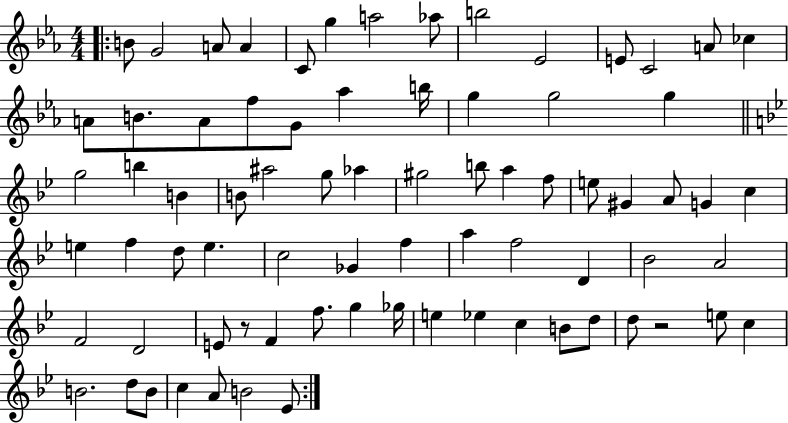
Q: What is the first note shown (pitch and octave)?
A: B4